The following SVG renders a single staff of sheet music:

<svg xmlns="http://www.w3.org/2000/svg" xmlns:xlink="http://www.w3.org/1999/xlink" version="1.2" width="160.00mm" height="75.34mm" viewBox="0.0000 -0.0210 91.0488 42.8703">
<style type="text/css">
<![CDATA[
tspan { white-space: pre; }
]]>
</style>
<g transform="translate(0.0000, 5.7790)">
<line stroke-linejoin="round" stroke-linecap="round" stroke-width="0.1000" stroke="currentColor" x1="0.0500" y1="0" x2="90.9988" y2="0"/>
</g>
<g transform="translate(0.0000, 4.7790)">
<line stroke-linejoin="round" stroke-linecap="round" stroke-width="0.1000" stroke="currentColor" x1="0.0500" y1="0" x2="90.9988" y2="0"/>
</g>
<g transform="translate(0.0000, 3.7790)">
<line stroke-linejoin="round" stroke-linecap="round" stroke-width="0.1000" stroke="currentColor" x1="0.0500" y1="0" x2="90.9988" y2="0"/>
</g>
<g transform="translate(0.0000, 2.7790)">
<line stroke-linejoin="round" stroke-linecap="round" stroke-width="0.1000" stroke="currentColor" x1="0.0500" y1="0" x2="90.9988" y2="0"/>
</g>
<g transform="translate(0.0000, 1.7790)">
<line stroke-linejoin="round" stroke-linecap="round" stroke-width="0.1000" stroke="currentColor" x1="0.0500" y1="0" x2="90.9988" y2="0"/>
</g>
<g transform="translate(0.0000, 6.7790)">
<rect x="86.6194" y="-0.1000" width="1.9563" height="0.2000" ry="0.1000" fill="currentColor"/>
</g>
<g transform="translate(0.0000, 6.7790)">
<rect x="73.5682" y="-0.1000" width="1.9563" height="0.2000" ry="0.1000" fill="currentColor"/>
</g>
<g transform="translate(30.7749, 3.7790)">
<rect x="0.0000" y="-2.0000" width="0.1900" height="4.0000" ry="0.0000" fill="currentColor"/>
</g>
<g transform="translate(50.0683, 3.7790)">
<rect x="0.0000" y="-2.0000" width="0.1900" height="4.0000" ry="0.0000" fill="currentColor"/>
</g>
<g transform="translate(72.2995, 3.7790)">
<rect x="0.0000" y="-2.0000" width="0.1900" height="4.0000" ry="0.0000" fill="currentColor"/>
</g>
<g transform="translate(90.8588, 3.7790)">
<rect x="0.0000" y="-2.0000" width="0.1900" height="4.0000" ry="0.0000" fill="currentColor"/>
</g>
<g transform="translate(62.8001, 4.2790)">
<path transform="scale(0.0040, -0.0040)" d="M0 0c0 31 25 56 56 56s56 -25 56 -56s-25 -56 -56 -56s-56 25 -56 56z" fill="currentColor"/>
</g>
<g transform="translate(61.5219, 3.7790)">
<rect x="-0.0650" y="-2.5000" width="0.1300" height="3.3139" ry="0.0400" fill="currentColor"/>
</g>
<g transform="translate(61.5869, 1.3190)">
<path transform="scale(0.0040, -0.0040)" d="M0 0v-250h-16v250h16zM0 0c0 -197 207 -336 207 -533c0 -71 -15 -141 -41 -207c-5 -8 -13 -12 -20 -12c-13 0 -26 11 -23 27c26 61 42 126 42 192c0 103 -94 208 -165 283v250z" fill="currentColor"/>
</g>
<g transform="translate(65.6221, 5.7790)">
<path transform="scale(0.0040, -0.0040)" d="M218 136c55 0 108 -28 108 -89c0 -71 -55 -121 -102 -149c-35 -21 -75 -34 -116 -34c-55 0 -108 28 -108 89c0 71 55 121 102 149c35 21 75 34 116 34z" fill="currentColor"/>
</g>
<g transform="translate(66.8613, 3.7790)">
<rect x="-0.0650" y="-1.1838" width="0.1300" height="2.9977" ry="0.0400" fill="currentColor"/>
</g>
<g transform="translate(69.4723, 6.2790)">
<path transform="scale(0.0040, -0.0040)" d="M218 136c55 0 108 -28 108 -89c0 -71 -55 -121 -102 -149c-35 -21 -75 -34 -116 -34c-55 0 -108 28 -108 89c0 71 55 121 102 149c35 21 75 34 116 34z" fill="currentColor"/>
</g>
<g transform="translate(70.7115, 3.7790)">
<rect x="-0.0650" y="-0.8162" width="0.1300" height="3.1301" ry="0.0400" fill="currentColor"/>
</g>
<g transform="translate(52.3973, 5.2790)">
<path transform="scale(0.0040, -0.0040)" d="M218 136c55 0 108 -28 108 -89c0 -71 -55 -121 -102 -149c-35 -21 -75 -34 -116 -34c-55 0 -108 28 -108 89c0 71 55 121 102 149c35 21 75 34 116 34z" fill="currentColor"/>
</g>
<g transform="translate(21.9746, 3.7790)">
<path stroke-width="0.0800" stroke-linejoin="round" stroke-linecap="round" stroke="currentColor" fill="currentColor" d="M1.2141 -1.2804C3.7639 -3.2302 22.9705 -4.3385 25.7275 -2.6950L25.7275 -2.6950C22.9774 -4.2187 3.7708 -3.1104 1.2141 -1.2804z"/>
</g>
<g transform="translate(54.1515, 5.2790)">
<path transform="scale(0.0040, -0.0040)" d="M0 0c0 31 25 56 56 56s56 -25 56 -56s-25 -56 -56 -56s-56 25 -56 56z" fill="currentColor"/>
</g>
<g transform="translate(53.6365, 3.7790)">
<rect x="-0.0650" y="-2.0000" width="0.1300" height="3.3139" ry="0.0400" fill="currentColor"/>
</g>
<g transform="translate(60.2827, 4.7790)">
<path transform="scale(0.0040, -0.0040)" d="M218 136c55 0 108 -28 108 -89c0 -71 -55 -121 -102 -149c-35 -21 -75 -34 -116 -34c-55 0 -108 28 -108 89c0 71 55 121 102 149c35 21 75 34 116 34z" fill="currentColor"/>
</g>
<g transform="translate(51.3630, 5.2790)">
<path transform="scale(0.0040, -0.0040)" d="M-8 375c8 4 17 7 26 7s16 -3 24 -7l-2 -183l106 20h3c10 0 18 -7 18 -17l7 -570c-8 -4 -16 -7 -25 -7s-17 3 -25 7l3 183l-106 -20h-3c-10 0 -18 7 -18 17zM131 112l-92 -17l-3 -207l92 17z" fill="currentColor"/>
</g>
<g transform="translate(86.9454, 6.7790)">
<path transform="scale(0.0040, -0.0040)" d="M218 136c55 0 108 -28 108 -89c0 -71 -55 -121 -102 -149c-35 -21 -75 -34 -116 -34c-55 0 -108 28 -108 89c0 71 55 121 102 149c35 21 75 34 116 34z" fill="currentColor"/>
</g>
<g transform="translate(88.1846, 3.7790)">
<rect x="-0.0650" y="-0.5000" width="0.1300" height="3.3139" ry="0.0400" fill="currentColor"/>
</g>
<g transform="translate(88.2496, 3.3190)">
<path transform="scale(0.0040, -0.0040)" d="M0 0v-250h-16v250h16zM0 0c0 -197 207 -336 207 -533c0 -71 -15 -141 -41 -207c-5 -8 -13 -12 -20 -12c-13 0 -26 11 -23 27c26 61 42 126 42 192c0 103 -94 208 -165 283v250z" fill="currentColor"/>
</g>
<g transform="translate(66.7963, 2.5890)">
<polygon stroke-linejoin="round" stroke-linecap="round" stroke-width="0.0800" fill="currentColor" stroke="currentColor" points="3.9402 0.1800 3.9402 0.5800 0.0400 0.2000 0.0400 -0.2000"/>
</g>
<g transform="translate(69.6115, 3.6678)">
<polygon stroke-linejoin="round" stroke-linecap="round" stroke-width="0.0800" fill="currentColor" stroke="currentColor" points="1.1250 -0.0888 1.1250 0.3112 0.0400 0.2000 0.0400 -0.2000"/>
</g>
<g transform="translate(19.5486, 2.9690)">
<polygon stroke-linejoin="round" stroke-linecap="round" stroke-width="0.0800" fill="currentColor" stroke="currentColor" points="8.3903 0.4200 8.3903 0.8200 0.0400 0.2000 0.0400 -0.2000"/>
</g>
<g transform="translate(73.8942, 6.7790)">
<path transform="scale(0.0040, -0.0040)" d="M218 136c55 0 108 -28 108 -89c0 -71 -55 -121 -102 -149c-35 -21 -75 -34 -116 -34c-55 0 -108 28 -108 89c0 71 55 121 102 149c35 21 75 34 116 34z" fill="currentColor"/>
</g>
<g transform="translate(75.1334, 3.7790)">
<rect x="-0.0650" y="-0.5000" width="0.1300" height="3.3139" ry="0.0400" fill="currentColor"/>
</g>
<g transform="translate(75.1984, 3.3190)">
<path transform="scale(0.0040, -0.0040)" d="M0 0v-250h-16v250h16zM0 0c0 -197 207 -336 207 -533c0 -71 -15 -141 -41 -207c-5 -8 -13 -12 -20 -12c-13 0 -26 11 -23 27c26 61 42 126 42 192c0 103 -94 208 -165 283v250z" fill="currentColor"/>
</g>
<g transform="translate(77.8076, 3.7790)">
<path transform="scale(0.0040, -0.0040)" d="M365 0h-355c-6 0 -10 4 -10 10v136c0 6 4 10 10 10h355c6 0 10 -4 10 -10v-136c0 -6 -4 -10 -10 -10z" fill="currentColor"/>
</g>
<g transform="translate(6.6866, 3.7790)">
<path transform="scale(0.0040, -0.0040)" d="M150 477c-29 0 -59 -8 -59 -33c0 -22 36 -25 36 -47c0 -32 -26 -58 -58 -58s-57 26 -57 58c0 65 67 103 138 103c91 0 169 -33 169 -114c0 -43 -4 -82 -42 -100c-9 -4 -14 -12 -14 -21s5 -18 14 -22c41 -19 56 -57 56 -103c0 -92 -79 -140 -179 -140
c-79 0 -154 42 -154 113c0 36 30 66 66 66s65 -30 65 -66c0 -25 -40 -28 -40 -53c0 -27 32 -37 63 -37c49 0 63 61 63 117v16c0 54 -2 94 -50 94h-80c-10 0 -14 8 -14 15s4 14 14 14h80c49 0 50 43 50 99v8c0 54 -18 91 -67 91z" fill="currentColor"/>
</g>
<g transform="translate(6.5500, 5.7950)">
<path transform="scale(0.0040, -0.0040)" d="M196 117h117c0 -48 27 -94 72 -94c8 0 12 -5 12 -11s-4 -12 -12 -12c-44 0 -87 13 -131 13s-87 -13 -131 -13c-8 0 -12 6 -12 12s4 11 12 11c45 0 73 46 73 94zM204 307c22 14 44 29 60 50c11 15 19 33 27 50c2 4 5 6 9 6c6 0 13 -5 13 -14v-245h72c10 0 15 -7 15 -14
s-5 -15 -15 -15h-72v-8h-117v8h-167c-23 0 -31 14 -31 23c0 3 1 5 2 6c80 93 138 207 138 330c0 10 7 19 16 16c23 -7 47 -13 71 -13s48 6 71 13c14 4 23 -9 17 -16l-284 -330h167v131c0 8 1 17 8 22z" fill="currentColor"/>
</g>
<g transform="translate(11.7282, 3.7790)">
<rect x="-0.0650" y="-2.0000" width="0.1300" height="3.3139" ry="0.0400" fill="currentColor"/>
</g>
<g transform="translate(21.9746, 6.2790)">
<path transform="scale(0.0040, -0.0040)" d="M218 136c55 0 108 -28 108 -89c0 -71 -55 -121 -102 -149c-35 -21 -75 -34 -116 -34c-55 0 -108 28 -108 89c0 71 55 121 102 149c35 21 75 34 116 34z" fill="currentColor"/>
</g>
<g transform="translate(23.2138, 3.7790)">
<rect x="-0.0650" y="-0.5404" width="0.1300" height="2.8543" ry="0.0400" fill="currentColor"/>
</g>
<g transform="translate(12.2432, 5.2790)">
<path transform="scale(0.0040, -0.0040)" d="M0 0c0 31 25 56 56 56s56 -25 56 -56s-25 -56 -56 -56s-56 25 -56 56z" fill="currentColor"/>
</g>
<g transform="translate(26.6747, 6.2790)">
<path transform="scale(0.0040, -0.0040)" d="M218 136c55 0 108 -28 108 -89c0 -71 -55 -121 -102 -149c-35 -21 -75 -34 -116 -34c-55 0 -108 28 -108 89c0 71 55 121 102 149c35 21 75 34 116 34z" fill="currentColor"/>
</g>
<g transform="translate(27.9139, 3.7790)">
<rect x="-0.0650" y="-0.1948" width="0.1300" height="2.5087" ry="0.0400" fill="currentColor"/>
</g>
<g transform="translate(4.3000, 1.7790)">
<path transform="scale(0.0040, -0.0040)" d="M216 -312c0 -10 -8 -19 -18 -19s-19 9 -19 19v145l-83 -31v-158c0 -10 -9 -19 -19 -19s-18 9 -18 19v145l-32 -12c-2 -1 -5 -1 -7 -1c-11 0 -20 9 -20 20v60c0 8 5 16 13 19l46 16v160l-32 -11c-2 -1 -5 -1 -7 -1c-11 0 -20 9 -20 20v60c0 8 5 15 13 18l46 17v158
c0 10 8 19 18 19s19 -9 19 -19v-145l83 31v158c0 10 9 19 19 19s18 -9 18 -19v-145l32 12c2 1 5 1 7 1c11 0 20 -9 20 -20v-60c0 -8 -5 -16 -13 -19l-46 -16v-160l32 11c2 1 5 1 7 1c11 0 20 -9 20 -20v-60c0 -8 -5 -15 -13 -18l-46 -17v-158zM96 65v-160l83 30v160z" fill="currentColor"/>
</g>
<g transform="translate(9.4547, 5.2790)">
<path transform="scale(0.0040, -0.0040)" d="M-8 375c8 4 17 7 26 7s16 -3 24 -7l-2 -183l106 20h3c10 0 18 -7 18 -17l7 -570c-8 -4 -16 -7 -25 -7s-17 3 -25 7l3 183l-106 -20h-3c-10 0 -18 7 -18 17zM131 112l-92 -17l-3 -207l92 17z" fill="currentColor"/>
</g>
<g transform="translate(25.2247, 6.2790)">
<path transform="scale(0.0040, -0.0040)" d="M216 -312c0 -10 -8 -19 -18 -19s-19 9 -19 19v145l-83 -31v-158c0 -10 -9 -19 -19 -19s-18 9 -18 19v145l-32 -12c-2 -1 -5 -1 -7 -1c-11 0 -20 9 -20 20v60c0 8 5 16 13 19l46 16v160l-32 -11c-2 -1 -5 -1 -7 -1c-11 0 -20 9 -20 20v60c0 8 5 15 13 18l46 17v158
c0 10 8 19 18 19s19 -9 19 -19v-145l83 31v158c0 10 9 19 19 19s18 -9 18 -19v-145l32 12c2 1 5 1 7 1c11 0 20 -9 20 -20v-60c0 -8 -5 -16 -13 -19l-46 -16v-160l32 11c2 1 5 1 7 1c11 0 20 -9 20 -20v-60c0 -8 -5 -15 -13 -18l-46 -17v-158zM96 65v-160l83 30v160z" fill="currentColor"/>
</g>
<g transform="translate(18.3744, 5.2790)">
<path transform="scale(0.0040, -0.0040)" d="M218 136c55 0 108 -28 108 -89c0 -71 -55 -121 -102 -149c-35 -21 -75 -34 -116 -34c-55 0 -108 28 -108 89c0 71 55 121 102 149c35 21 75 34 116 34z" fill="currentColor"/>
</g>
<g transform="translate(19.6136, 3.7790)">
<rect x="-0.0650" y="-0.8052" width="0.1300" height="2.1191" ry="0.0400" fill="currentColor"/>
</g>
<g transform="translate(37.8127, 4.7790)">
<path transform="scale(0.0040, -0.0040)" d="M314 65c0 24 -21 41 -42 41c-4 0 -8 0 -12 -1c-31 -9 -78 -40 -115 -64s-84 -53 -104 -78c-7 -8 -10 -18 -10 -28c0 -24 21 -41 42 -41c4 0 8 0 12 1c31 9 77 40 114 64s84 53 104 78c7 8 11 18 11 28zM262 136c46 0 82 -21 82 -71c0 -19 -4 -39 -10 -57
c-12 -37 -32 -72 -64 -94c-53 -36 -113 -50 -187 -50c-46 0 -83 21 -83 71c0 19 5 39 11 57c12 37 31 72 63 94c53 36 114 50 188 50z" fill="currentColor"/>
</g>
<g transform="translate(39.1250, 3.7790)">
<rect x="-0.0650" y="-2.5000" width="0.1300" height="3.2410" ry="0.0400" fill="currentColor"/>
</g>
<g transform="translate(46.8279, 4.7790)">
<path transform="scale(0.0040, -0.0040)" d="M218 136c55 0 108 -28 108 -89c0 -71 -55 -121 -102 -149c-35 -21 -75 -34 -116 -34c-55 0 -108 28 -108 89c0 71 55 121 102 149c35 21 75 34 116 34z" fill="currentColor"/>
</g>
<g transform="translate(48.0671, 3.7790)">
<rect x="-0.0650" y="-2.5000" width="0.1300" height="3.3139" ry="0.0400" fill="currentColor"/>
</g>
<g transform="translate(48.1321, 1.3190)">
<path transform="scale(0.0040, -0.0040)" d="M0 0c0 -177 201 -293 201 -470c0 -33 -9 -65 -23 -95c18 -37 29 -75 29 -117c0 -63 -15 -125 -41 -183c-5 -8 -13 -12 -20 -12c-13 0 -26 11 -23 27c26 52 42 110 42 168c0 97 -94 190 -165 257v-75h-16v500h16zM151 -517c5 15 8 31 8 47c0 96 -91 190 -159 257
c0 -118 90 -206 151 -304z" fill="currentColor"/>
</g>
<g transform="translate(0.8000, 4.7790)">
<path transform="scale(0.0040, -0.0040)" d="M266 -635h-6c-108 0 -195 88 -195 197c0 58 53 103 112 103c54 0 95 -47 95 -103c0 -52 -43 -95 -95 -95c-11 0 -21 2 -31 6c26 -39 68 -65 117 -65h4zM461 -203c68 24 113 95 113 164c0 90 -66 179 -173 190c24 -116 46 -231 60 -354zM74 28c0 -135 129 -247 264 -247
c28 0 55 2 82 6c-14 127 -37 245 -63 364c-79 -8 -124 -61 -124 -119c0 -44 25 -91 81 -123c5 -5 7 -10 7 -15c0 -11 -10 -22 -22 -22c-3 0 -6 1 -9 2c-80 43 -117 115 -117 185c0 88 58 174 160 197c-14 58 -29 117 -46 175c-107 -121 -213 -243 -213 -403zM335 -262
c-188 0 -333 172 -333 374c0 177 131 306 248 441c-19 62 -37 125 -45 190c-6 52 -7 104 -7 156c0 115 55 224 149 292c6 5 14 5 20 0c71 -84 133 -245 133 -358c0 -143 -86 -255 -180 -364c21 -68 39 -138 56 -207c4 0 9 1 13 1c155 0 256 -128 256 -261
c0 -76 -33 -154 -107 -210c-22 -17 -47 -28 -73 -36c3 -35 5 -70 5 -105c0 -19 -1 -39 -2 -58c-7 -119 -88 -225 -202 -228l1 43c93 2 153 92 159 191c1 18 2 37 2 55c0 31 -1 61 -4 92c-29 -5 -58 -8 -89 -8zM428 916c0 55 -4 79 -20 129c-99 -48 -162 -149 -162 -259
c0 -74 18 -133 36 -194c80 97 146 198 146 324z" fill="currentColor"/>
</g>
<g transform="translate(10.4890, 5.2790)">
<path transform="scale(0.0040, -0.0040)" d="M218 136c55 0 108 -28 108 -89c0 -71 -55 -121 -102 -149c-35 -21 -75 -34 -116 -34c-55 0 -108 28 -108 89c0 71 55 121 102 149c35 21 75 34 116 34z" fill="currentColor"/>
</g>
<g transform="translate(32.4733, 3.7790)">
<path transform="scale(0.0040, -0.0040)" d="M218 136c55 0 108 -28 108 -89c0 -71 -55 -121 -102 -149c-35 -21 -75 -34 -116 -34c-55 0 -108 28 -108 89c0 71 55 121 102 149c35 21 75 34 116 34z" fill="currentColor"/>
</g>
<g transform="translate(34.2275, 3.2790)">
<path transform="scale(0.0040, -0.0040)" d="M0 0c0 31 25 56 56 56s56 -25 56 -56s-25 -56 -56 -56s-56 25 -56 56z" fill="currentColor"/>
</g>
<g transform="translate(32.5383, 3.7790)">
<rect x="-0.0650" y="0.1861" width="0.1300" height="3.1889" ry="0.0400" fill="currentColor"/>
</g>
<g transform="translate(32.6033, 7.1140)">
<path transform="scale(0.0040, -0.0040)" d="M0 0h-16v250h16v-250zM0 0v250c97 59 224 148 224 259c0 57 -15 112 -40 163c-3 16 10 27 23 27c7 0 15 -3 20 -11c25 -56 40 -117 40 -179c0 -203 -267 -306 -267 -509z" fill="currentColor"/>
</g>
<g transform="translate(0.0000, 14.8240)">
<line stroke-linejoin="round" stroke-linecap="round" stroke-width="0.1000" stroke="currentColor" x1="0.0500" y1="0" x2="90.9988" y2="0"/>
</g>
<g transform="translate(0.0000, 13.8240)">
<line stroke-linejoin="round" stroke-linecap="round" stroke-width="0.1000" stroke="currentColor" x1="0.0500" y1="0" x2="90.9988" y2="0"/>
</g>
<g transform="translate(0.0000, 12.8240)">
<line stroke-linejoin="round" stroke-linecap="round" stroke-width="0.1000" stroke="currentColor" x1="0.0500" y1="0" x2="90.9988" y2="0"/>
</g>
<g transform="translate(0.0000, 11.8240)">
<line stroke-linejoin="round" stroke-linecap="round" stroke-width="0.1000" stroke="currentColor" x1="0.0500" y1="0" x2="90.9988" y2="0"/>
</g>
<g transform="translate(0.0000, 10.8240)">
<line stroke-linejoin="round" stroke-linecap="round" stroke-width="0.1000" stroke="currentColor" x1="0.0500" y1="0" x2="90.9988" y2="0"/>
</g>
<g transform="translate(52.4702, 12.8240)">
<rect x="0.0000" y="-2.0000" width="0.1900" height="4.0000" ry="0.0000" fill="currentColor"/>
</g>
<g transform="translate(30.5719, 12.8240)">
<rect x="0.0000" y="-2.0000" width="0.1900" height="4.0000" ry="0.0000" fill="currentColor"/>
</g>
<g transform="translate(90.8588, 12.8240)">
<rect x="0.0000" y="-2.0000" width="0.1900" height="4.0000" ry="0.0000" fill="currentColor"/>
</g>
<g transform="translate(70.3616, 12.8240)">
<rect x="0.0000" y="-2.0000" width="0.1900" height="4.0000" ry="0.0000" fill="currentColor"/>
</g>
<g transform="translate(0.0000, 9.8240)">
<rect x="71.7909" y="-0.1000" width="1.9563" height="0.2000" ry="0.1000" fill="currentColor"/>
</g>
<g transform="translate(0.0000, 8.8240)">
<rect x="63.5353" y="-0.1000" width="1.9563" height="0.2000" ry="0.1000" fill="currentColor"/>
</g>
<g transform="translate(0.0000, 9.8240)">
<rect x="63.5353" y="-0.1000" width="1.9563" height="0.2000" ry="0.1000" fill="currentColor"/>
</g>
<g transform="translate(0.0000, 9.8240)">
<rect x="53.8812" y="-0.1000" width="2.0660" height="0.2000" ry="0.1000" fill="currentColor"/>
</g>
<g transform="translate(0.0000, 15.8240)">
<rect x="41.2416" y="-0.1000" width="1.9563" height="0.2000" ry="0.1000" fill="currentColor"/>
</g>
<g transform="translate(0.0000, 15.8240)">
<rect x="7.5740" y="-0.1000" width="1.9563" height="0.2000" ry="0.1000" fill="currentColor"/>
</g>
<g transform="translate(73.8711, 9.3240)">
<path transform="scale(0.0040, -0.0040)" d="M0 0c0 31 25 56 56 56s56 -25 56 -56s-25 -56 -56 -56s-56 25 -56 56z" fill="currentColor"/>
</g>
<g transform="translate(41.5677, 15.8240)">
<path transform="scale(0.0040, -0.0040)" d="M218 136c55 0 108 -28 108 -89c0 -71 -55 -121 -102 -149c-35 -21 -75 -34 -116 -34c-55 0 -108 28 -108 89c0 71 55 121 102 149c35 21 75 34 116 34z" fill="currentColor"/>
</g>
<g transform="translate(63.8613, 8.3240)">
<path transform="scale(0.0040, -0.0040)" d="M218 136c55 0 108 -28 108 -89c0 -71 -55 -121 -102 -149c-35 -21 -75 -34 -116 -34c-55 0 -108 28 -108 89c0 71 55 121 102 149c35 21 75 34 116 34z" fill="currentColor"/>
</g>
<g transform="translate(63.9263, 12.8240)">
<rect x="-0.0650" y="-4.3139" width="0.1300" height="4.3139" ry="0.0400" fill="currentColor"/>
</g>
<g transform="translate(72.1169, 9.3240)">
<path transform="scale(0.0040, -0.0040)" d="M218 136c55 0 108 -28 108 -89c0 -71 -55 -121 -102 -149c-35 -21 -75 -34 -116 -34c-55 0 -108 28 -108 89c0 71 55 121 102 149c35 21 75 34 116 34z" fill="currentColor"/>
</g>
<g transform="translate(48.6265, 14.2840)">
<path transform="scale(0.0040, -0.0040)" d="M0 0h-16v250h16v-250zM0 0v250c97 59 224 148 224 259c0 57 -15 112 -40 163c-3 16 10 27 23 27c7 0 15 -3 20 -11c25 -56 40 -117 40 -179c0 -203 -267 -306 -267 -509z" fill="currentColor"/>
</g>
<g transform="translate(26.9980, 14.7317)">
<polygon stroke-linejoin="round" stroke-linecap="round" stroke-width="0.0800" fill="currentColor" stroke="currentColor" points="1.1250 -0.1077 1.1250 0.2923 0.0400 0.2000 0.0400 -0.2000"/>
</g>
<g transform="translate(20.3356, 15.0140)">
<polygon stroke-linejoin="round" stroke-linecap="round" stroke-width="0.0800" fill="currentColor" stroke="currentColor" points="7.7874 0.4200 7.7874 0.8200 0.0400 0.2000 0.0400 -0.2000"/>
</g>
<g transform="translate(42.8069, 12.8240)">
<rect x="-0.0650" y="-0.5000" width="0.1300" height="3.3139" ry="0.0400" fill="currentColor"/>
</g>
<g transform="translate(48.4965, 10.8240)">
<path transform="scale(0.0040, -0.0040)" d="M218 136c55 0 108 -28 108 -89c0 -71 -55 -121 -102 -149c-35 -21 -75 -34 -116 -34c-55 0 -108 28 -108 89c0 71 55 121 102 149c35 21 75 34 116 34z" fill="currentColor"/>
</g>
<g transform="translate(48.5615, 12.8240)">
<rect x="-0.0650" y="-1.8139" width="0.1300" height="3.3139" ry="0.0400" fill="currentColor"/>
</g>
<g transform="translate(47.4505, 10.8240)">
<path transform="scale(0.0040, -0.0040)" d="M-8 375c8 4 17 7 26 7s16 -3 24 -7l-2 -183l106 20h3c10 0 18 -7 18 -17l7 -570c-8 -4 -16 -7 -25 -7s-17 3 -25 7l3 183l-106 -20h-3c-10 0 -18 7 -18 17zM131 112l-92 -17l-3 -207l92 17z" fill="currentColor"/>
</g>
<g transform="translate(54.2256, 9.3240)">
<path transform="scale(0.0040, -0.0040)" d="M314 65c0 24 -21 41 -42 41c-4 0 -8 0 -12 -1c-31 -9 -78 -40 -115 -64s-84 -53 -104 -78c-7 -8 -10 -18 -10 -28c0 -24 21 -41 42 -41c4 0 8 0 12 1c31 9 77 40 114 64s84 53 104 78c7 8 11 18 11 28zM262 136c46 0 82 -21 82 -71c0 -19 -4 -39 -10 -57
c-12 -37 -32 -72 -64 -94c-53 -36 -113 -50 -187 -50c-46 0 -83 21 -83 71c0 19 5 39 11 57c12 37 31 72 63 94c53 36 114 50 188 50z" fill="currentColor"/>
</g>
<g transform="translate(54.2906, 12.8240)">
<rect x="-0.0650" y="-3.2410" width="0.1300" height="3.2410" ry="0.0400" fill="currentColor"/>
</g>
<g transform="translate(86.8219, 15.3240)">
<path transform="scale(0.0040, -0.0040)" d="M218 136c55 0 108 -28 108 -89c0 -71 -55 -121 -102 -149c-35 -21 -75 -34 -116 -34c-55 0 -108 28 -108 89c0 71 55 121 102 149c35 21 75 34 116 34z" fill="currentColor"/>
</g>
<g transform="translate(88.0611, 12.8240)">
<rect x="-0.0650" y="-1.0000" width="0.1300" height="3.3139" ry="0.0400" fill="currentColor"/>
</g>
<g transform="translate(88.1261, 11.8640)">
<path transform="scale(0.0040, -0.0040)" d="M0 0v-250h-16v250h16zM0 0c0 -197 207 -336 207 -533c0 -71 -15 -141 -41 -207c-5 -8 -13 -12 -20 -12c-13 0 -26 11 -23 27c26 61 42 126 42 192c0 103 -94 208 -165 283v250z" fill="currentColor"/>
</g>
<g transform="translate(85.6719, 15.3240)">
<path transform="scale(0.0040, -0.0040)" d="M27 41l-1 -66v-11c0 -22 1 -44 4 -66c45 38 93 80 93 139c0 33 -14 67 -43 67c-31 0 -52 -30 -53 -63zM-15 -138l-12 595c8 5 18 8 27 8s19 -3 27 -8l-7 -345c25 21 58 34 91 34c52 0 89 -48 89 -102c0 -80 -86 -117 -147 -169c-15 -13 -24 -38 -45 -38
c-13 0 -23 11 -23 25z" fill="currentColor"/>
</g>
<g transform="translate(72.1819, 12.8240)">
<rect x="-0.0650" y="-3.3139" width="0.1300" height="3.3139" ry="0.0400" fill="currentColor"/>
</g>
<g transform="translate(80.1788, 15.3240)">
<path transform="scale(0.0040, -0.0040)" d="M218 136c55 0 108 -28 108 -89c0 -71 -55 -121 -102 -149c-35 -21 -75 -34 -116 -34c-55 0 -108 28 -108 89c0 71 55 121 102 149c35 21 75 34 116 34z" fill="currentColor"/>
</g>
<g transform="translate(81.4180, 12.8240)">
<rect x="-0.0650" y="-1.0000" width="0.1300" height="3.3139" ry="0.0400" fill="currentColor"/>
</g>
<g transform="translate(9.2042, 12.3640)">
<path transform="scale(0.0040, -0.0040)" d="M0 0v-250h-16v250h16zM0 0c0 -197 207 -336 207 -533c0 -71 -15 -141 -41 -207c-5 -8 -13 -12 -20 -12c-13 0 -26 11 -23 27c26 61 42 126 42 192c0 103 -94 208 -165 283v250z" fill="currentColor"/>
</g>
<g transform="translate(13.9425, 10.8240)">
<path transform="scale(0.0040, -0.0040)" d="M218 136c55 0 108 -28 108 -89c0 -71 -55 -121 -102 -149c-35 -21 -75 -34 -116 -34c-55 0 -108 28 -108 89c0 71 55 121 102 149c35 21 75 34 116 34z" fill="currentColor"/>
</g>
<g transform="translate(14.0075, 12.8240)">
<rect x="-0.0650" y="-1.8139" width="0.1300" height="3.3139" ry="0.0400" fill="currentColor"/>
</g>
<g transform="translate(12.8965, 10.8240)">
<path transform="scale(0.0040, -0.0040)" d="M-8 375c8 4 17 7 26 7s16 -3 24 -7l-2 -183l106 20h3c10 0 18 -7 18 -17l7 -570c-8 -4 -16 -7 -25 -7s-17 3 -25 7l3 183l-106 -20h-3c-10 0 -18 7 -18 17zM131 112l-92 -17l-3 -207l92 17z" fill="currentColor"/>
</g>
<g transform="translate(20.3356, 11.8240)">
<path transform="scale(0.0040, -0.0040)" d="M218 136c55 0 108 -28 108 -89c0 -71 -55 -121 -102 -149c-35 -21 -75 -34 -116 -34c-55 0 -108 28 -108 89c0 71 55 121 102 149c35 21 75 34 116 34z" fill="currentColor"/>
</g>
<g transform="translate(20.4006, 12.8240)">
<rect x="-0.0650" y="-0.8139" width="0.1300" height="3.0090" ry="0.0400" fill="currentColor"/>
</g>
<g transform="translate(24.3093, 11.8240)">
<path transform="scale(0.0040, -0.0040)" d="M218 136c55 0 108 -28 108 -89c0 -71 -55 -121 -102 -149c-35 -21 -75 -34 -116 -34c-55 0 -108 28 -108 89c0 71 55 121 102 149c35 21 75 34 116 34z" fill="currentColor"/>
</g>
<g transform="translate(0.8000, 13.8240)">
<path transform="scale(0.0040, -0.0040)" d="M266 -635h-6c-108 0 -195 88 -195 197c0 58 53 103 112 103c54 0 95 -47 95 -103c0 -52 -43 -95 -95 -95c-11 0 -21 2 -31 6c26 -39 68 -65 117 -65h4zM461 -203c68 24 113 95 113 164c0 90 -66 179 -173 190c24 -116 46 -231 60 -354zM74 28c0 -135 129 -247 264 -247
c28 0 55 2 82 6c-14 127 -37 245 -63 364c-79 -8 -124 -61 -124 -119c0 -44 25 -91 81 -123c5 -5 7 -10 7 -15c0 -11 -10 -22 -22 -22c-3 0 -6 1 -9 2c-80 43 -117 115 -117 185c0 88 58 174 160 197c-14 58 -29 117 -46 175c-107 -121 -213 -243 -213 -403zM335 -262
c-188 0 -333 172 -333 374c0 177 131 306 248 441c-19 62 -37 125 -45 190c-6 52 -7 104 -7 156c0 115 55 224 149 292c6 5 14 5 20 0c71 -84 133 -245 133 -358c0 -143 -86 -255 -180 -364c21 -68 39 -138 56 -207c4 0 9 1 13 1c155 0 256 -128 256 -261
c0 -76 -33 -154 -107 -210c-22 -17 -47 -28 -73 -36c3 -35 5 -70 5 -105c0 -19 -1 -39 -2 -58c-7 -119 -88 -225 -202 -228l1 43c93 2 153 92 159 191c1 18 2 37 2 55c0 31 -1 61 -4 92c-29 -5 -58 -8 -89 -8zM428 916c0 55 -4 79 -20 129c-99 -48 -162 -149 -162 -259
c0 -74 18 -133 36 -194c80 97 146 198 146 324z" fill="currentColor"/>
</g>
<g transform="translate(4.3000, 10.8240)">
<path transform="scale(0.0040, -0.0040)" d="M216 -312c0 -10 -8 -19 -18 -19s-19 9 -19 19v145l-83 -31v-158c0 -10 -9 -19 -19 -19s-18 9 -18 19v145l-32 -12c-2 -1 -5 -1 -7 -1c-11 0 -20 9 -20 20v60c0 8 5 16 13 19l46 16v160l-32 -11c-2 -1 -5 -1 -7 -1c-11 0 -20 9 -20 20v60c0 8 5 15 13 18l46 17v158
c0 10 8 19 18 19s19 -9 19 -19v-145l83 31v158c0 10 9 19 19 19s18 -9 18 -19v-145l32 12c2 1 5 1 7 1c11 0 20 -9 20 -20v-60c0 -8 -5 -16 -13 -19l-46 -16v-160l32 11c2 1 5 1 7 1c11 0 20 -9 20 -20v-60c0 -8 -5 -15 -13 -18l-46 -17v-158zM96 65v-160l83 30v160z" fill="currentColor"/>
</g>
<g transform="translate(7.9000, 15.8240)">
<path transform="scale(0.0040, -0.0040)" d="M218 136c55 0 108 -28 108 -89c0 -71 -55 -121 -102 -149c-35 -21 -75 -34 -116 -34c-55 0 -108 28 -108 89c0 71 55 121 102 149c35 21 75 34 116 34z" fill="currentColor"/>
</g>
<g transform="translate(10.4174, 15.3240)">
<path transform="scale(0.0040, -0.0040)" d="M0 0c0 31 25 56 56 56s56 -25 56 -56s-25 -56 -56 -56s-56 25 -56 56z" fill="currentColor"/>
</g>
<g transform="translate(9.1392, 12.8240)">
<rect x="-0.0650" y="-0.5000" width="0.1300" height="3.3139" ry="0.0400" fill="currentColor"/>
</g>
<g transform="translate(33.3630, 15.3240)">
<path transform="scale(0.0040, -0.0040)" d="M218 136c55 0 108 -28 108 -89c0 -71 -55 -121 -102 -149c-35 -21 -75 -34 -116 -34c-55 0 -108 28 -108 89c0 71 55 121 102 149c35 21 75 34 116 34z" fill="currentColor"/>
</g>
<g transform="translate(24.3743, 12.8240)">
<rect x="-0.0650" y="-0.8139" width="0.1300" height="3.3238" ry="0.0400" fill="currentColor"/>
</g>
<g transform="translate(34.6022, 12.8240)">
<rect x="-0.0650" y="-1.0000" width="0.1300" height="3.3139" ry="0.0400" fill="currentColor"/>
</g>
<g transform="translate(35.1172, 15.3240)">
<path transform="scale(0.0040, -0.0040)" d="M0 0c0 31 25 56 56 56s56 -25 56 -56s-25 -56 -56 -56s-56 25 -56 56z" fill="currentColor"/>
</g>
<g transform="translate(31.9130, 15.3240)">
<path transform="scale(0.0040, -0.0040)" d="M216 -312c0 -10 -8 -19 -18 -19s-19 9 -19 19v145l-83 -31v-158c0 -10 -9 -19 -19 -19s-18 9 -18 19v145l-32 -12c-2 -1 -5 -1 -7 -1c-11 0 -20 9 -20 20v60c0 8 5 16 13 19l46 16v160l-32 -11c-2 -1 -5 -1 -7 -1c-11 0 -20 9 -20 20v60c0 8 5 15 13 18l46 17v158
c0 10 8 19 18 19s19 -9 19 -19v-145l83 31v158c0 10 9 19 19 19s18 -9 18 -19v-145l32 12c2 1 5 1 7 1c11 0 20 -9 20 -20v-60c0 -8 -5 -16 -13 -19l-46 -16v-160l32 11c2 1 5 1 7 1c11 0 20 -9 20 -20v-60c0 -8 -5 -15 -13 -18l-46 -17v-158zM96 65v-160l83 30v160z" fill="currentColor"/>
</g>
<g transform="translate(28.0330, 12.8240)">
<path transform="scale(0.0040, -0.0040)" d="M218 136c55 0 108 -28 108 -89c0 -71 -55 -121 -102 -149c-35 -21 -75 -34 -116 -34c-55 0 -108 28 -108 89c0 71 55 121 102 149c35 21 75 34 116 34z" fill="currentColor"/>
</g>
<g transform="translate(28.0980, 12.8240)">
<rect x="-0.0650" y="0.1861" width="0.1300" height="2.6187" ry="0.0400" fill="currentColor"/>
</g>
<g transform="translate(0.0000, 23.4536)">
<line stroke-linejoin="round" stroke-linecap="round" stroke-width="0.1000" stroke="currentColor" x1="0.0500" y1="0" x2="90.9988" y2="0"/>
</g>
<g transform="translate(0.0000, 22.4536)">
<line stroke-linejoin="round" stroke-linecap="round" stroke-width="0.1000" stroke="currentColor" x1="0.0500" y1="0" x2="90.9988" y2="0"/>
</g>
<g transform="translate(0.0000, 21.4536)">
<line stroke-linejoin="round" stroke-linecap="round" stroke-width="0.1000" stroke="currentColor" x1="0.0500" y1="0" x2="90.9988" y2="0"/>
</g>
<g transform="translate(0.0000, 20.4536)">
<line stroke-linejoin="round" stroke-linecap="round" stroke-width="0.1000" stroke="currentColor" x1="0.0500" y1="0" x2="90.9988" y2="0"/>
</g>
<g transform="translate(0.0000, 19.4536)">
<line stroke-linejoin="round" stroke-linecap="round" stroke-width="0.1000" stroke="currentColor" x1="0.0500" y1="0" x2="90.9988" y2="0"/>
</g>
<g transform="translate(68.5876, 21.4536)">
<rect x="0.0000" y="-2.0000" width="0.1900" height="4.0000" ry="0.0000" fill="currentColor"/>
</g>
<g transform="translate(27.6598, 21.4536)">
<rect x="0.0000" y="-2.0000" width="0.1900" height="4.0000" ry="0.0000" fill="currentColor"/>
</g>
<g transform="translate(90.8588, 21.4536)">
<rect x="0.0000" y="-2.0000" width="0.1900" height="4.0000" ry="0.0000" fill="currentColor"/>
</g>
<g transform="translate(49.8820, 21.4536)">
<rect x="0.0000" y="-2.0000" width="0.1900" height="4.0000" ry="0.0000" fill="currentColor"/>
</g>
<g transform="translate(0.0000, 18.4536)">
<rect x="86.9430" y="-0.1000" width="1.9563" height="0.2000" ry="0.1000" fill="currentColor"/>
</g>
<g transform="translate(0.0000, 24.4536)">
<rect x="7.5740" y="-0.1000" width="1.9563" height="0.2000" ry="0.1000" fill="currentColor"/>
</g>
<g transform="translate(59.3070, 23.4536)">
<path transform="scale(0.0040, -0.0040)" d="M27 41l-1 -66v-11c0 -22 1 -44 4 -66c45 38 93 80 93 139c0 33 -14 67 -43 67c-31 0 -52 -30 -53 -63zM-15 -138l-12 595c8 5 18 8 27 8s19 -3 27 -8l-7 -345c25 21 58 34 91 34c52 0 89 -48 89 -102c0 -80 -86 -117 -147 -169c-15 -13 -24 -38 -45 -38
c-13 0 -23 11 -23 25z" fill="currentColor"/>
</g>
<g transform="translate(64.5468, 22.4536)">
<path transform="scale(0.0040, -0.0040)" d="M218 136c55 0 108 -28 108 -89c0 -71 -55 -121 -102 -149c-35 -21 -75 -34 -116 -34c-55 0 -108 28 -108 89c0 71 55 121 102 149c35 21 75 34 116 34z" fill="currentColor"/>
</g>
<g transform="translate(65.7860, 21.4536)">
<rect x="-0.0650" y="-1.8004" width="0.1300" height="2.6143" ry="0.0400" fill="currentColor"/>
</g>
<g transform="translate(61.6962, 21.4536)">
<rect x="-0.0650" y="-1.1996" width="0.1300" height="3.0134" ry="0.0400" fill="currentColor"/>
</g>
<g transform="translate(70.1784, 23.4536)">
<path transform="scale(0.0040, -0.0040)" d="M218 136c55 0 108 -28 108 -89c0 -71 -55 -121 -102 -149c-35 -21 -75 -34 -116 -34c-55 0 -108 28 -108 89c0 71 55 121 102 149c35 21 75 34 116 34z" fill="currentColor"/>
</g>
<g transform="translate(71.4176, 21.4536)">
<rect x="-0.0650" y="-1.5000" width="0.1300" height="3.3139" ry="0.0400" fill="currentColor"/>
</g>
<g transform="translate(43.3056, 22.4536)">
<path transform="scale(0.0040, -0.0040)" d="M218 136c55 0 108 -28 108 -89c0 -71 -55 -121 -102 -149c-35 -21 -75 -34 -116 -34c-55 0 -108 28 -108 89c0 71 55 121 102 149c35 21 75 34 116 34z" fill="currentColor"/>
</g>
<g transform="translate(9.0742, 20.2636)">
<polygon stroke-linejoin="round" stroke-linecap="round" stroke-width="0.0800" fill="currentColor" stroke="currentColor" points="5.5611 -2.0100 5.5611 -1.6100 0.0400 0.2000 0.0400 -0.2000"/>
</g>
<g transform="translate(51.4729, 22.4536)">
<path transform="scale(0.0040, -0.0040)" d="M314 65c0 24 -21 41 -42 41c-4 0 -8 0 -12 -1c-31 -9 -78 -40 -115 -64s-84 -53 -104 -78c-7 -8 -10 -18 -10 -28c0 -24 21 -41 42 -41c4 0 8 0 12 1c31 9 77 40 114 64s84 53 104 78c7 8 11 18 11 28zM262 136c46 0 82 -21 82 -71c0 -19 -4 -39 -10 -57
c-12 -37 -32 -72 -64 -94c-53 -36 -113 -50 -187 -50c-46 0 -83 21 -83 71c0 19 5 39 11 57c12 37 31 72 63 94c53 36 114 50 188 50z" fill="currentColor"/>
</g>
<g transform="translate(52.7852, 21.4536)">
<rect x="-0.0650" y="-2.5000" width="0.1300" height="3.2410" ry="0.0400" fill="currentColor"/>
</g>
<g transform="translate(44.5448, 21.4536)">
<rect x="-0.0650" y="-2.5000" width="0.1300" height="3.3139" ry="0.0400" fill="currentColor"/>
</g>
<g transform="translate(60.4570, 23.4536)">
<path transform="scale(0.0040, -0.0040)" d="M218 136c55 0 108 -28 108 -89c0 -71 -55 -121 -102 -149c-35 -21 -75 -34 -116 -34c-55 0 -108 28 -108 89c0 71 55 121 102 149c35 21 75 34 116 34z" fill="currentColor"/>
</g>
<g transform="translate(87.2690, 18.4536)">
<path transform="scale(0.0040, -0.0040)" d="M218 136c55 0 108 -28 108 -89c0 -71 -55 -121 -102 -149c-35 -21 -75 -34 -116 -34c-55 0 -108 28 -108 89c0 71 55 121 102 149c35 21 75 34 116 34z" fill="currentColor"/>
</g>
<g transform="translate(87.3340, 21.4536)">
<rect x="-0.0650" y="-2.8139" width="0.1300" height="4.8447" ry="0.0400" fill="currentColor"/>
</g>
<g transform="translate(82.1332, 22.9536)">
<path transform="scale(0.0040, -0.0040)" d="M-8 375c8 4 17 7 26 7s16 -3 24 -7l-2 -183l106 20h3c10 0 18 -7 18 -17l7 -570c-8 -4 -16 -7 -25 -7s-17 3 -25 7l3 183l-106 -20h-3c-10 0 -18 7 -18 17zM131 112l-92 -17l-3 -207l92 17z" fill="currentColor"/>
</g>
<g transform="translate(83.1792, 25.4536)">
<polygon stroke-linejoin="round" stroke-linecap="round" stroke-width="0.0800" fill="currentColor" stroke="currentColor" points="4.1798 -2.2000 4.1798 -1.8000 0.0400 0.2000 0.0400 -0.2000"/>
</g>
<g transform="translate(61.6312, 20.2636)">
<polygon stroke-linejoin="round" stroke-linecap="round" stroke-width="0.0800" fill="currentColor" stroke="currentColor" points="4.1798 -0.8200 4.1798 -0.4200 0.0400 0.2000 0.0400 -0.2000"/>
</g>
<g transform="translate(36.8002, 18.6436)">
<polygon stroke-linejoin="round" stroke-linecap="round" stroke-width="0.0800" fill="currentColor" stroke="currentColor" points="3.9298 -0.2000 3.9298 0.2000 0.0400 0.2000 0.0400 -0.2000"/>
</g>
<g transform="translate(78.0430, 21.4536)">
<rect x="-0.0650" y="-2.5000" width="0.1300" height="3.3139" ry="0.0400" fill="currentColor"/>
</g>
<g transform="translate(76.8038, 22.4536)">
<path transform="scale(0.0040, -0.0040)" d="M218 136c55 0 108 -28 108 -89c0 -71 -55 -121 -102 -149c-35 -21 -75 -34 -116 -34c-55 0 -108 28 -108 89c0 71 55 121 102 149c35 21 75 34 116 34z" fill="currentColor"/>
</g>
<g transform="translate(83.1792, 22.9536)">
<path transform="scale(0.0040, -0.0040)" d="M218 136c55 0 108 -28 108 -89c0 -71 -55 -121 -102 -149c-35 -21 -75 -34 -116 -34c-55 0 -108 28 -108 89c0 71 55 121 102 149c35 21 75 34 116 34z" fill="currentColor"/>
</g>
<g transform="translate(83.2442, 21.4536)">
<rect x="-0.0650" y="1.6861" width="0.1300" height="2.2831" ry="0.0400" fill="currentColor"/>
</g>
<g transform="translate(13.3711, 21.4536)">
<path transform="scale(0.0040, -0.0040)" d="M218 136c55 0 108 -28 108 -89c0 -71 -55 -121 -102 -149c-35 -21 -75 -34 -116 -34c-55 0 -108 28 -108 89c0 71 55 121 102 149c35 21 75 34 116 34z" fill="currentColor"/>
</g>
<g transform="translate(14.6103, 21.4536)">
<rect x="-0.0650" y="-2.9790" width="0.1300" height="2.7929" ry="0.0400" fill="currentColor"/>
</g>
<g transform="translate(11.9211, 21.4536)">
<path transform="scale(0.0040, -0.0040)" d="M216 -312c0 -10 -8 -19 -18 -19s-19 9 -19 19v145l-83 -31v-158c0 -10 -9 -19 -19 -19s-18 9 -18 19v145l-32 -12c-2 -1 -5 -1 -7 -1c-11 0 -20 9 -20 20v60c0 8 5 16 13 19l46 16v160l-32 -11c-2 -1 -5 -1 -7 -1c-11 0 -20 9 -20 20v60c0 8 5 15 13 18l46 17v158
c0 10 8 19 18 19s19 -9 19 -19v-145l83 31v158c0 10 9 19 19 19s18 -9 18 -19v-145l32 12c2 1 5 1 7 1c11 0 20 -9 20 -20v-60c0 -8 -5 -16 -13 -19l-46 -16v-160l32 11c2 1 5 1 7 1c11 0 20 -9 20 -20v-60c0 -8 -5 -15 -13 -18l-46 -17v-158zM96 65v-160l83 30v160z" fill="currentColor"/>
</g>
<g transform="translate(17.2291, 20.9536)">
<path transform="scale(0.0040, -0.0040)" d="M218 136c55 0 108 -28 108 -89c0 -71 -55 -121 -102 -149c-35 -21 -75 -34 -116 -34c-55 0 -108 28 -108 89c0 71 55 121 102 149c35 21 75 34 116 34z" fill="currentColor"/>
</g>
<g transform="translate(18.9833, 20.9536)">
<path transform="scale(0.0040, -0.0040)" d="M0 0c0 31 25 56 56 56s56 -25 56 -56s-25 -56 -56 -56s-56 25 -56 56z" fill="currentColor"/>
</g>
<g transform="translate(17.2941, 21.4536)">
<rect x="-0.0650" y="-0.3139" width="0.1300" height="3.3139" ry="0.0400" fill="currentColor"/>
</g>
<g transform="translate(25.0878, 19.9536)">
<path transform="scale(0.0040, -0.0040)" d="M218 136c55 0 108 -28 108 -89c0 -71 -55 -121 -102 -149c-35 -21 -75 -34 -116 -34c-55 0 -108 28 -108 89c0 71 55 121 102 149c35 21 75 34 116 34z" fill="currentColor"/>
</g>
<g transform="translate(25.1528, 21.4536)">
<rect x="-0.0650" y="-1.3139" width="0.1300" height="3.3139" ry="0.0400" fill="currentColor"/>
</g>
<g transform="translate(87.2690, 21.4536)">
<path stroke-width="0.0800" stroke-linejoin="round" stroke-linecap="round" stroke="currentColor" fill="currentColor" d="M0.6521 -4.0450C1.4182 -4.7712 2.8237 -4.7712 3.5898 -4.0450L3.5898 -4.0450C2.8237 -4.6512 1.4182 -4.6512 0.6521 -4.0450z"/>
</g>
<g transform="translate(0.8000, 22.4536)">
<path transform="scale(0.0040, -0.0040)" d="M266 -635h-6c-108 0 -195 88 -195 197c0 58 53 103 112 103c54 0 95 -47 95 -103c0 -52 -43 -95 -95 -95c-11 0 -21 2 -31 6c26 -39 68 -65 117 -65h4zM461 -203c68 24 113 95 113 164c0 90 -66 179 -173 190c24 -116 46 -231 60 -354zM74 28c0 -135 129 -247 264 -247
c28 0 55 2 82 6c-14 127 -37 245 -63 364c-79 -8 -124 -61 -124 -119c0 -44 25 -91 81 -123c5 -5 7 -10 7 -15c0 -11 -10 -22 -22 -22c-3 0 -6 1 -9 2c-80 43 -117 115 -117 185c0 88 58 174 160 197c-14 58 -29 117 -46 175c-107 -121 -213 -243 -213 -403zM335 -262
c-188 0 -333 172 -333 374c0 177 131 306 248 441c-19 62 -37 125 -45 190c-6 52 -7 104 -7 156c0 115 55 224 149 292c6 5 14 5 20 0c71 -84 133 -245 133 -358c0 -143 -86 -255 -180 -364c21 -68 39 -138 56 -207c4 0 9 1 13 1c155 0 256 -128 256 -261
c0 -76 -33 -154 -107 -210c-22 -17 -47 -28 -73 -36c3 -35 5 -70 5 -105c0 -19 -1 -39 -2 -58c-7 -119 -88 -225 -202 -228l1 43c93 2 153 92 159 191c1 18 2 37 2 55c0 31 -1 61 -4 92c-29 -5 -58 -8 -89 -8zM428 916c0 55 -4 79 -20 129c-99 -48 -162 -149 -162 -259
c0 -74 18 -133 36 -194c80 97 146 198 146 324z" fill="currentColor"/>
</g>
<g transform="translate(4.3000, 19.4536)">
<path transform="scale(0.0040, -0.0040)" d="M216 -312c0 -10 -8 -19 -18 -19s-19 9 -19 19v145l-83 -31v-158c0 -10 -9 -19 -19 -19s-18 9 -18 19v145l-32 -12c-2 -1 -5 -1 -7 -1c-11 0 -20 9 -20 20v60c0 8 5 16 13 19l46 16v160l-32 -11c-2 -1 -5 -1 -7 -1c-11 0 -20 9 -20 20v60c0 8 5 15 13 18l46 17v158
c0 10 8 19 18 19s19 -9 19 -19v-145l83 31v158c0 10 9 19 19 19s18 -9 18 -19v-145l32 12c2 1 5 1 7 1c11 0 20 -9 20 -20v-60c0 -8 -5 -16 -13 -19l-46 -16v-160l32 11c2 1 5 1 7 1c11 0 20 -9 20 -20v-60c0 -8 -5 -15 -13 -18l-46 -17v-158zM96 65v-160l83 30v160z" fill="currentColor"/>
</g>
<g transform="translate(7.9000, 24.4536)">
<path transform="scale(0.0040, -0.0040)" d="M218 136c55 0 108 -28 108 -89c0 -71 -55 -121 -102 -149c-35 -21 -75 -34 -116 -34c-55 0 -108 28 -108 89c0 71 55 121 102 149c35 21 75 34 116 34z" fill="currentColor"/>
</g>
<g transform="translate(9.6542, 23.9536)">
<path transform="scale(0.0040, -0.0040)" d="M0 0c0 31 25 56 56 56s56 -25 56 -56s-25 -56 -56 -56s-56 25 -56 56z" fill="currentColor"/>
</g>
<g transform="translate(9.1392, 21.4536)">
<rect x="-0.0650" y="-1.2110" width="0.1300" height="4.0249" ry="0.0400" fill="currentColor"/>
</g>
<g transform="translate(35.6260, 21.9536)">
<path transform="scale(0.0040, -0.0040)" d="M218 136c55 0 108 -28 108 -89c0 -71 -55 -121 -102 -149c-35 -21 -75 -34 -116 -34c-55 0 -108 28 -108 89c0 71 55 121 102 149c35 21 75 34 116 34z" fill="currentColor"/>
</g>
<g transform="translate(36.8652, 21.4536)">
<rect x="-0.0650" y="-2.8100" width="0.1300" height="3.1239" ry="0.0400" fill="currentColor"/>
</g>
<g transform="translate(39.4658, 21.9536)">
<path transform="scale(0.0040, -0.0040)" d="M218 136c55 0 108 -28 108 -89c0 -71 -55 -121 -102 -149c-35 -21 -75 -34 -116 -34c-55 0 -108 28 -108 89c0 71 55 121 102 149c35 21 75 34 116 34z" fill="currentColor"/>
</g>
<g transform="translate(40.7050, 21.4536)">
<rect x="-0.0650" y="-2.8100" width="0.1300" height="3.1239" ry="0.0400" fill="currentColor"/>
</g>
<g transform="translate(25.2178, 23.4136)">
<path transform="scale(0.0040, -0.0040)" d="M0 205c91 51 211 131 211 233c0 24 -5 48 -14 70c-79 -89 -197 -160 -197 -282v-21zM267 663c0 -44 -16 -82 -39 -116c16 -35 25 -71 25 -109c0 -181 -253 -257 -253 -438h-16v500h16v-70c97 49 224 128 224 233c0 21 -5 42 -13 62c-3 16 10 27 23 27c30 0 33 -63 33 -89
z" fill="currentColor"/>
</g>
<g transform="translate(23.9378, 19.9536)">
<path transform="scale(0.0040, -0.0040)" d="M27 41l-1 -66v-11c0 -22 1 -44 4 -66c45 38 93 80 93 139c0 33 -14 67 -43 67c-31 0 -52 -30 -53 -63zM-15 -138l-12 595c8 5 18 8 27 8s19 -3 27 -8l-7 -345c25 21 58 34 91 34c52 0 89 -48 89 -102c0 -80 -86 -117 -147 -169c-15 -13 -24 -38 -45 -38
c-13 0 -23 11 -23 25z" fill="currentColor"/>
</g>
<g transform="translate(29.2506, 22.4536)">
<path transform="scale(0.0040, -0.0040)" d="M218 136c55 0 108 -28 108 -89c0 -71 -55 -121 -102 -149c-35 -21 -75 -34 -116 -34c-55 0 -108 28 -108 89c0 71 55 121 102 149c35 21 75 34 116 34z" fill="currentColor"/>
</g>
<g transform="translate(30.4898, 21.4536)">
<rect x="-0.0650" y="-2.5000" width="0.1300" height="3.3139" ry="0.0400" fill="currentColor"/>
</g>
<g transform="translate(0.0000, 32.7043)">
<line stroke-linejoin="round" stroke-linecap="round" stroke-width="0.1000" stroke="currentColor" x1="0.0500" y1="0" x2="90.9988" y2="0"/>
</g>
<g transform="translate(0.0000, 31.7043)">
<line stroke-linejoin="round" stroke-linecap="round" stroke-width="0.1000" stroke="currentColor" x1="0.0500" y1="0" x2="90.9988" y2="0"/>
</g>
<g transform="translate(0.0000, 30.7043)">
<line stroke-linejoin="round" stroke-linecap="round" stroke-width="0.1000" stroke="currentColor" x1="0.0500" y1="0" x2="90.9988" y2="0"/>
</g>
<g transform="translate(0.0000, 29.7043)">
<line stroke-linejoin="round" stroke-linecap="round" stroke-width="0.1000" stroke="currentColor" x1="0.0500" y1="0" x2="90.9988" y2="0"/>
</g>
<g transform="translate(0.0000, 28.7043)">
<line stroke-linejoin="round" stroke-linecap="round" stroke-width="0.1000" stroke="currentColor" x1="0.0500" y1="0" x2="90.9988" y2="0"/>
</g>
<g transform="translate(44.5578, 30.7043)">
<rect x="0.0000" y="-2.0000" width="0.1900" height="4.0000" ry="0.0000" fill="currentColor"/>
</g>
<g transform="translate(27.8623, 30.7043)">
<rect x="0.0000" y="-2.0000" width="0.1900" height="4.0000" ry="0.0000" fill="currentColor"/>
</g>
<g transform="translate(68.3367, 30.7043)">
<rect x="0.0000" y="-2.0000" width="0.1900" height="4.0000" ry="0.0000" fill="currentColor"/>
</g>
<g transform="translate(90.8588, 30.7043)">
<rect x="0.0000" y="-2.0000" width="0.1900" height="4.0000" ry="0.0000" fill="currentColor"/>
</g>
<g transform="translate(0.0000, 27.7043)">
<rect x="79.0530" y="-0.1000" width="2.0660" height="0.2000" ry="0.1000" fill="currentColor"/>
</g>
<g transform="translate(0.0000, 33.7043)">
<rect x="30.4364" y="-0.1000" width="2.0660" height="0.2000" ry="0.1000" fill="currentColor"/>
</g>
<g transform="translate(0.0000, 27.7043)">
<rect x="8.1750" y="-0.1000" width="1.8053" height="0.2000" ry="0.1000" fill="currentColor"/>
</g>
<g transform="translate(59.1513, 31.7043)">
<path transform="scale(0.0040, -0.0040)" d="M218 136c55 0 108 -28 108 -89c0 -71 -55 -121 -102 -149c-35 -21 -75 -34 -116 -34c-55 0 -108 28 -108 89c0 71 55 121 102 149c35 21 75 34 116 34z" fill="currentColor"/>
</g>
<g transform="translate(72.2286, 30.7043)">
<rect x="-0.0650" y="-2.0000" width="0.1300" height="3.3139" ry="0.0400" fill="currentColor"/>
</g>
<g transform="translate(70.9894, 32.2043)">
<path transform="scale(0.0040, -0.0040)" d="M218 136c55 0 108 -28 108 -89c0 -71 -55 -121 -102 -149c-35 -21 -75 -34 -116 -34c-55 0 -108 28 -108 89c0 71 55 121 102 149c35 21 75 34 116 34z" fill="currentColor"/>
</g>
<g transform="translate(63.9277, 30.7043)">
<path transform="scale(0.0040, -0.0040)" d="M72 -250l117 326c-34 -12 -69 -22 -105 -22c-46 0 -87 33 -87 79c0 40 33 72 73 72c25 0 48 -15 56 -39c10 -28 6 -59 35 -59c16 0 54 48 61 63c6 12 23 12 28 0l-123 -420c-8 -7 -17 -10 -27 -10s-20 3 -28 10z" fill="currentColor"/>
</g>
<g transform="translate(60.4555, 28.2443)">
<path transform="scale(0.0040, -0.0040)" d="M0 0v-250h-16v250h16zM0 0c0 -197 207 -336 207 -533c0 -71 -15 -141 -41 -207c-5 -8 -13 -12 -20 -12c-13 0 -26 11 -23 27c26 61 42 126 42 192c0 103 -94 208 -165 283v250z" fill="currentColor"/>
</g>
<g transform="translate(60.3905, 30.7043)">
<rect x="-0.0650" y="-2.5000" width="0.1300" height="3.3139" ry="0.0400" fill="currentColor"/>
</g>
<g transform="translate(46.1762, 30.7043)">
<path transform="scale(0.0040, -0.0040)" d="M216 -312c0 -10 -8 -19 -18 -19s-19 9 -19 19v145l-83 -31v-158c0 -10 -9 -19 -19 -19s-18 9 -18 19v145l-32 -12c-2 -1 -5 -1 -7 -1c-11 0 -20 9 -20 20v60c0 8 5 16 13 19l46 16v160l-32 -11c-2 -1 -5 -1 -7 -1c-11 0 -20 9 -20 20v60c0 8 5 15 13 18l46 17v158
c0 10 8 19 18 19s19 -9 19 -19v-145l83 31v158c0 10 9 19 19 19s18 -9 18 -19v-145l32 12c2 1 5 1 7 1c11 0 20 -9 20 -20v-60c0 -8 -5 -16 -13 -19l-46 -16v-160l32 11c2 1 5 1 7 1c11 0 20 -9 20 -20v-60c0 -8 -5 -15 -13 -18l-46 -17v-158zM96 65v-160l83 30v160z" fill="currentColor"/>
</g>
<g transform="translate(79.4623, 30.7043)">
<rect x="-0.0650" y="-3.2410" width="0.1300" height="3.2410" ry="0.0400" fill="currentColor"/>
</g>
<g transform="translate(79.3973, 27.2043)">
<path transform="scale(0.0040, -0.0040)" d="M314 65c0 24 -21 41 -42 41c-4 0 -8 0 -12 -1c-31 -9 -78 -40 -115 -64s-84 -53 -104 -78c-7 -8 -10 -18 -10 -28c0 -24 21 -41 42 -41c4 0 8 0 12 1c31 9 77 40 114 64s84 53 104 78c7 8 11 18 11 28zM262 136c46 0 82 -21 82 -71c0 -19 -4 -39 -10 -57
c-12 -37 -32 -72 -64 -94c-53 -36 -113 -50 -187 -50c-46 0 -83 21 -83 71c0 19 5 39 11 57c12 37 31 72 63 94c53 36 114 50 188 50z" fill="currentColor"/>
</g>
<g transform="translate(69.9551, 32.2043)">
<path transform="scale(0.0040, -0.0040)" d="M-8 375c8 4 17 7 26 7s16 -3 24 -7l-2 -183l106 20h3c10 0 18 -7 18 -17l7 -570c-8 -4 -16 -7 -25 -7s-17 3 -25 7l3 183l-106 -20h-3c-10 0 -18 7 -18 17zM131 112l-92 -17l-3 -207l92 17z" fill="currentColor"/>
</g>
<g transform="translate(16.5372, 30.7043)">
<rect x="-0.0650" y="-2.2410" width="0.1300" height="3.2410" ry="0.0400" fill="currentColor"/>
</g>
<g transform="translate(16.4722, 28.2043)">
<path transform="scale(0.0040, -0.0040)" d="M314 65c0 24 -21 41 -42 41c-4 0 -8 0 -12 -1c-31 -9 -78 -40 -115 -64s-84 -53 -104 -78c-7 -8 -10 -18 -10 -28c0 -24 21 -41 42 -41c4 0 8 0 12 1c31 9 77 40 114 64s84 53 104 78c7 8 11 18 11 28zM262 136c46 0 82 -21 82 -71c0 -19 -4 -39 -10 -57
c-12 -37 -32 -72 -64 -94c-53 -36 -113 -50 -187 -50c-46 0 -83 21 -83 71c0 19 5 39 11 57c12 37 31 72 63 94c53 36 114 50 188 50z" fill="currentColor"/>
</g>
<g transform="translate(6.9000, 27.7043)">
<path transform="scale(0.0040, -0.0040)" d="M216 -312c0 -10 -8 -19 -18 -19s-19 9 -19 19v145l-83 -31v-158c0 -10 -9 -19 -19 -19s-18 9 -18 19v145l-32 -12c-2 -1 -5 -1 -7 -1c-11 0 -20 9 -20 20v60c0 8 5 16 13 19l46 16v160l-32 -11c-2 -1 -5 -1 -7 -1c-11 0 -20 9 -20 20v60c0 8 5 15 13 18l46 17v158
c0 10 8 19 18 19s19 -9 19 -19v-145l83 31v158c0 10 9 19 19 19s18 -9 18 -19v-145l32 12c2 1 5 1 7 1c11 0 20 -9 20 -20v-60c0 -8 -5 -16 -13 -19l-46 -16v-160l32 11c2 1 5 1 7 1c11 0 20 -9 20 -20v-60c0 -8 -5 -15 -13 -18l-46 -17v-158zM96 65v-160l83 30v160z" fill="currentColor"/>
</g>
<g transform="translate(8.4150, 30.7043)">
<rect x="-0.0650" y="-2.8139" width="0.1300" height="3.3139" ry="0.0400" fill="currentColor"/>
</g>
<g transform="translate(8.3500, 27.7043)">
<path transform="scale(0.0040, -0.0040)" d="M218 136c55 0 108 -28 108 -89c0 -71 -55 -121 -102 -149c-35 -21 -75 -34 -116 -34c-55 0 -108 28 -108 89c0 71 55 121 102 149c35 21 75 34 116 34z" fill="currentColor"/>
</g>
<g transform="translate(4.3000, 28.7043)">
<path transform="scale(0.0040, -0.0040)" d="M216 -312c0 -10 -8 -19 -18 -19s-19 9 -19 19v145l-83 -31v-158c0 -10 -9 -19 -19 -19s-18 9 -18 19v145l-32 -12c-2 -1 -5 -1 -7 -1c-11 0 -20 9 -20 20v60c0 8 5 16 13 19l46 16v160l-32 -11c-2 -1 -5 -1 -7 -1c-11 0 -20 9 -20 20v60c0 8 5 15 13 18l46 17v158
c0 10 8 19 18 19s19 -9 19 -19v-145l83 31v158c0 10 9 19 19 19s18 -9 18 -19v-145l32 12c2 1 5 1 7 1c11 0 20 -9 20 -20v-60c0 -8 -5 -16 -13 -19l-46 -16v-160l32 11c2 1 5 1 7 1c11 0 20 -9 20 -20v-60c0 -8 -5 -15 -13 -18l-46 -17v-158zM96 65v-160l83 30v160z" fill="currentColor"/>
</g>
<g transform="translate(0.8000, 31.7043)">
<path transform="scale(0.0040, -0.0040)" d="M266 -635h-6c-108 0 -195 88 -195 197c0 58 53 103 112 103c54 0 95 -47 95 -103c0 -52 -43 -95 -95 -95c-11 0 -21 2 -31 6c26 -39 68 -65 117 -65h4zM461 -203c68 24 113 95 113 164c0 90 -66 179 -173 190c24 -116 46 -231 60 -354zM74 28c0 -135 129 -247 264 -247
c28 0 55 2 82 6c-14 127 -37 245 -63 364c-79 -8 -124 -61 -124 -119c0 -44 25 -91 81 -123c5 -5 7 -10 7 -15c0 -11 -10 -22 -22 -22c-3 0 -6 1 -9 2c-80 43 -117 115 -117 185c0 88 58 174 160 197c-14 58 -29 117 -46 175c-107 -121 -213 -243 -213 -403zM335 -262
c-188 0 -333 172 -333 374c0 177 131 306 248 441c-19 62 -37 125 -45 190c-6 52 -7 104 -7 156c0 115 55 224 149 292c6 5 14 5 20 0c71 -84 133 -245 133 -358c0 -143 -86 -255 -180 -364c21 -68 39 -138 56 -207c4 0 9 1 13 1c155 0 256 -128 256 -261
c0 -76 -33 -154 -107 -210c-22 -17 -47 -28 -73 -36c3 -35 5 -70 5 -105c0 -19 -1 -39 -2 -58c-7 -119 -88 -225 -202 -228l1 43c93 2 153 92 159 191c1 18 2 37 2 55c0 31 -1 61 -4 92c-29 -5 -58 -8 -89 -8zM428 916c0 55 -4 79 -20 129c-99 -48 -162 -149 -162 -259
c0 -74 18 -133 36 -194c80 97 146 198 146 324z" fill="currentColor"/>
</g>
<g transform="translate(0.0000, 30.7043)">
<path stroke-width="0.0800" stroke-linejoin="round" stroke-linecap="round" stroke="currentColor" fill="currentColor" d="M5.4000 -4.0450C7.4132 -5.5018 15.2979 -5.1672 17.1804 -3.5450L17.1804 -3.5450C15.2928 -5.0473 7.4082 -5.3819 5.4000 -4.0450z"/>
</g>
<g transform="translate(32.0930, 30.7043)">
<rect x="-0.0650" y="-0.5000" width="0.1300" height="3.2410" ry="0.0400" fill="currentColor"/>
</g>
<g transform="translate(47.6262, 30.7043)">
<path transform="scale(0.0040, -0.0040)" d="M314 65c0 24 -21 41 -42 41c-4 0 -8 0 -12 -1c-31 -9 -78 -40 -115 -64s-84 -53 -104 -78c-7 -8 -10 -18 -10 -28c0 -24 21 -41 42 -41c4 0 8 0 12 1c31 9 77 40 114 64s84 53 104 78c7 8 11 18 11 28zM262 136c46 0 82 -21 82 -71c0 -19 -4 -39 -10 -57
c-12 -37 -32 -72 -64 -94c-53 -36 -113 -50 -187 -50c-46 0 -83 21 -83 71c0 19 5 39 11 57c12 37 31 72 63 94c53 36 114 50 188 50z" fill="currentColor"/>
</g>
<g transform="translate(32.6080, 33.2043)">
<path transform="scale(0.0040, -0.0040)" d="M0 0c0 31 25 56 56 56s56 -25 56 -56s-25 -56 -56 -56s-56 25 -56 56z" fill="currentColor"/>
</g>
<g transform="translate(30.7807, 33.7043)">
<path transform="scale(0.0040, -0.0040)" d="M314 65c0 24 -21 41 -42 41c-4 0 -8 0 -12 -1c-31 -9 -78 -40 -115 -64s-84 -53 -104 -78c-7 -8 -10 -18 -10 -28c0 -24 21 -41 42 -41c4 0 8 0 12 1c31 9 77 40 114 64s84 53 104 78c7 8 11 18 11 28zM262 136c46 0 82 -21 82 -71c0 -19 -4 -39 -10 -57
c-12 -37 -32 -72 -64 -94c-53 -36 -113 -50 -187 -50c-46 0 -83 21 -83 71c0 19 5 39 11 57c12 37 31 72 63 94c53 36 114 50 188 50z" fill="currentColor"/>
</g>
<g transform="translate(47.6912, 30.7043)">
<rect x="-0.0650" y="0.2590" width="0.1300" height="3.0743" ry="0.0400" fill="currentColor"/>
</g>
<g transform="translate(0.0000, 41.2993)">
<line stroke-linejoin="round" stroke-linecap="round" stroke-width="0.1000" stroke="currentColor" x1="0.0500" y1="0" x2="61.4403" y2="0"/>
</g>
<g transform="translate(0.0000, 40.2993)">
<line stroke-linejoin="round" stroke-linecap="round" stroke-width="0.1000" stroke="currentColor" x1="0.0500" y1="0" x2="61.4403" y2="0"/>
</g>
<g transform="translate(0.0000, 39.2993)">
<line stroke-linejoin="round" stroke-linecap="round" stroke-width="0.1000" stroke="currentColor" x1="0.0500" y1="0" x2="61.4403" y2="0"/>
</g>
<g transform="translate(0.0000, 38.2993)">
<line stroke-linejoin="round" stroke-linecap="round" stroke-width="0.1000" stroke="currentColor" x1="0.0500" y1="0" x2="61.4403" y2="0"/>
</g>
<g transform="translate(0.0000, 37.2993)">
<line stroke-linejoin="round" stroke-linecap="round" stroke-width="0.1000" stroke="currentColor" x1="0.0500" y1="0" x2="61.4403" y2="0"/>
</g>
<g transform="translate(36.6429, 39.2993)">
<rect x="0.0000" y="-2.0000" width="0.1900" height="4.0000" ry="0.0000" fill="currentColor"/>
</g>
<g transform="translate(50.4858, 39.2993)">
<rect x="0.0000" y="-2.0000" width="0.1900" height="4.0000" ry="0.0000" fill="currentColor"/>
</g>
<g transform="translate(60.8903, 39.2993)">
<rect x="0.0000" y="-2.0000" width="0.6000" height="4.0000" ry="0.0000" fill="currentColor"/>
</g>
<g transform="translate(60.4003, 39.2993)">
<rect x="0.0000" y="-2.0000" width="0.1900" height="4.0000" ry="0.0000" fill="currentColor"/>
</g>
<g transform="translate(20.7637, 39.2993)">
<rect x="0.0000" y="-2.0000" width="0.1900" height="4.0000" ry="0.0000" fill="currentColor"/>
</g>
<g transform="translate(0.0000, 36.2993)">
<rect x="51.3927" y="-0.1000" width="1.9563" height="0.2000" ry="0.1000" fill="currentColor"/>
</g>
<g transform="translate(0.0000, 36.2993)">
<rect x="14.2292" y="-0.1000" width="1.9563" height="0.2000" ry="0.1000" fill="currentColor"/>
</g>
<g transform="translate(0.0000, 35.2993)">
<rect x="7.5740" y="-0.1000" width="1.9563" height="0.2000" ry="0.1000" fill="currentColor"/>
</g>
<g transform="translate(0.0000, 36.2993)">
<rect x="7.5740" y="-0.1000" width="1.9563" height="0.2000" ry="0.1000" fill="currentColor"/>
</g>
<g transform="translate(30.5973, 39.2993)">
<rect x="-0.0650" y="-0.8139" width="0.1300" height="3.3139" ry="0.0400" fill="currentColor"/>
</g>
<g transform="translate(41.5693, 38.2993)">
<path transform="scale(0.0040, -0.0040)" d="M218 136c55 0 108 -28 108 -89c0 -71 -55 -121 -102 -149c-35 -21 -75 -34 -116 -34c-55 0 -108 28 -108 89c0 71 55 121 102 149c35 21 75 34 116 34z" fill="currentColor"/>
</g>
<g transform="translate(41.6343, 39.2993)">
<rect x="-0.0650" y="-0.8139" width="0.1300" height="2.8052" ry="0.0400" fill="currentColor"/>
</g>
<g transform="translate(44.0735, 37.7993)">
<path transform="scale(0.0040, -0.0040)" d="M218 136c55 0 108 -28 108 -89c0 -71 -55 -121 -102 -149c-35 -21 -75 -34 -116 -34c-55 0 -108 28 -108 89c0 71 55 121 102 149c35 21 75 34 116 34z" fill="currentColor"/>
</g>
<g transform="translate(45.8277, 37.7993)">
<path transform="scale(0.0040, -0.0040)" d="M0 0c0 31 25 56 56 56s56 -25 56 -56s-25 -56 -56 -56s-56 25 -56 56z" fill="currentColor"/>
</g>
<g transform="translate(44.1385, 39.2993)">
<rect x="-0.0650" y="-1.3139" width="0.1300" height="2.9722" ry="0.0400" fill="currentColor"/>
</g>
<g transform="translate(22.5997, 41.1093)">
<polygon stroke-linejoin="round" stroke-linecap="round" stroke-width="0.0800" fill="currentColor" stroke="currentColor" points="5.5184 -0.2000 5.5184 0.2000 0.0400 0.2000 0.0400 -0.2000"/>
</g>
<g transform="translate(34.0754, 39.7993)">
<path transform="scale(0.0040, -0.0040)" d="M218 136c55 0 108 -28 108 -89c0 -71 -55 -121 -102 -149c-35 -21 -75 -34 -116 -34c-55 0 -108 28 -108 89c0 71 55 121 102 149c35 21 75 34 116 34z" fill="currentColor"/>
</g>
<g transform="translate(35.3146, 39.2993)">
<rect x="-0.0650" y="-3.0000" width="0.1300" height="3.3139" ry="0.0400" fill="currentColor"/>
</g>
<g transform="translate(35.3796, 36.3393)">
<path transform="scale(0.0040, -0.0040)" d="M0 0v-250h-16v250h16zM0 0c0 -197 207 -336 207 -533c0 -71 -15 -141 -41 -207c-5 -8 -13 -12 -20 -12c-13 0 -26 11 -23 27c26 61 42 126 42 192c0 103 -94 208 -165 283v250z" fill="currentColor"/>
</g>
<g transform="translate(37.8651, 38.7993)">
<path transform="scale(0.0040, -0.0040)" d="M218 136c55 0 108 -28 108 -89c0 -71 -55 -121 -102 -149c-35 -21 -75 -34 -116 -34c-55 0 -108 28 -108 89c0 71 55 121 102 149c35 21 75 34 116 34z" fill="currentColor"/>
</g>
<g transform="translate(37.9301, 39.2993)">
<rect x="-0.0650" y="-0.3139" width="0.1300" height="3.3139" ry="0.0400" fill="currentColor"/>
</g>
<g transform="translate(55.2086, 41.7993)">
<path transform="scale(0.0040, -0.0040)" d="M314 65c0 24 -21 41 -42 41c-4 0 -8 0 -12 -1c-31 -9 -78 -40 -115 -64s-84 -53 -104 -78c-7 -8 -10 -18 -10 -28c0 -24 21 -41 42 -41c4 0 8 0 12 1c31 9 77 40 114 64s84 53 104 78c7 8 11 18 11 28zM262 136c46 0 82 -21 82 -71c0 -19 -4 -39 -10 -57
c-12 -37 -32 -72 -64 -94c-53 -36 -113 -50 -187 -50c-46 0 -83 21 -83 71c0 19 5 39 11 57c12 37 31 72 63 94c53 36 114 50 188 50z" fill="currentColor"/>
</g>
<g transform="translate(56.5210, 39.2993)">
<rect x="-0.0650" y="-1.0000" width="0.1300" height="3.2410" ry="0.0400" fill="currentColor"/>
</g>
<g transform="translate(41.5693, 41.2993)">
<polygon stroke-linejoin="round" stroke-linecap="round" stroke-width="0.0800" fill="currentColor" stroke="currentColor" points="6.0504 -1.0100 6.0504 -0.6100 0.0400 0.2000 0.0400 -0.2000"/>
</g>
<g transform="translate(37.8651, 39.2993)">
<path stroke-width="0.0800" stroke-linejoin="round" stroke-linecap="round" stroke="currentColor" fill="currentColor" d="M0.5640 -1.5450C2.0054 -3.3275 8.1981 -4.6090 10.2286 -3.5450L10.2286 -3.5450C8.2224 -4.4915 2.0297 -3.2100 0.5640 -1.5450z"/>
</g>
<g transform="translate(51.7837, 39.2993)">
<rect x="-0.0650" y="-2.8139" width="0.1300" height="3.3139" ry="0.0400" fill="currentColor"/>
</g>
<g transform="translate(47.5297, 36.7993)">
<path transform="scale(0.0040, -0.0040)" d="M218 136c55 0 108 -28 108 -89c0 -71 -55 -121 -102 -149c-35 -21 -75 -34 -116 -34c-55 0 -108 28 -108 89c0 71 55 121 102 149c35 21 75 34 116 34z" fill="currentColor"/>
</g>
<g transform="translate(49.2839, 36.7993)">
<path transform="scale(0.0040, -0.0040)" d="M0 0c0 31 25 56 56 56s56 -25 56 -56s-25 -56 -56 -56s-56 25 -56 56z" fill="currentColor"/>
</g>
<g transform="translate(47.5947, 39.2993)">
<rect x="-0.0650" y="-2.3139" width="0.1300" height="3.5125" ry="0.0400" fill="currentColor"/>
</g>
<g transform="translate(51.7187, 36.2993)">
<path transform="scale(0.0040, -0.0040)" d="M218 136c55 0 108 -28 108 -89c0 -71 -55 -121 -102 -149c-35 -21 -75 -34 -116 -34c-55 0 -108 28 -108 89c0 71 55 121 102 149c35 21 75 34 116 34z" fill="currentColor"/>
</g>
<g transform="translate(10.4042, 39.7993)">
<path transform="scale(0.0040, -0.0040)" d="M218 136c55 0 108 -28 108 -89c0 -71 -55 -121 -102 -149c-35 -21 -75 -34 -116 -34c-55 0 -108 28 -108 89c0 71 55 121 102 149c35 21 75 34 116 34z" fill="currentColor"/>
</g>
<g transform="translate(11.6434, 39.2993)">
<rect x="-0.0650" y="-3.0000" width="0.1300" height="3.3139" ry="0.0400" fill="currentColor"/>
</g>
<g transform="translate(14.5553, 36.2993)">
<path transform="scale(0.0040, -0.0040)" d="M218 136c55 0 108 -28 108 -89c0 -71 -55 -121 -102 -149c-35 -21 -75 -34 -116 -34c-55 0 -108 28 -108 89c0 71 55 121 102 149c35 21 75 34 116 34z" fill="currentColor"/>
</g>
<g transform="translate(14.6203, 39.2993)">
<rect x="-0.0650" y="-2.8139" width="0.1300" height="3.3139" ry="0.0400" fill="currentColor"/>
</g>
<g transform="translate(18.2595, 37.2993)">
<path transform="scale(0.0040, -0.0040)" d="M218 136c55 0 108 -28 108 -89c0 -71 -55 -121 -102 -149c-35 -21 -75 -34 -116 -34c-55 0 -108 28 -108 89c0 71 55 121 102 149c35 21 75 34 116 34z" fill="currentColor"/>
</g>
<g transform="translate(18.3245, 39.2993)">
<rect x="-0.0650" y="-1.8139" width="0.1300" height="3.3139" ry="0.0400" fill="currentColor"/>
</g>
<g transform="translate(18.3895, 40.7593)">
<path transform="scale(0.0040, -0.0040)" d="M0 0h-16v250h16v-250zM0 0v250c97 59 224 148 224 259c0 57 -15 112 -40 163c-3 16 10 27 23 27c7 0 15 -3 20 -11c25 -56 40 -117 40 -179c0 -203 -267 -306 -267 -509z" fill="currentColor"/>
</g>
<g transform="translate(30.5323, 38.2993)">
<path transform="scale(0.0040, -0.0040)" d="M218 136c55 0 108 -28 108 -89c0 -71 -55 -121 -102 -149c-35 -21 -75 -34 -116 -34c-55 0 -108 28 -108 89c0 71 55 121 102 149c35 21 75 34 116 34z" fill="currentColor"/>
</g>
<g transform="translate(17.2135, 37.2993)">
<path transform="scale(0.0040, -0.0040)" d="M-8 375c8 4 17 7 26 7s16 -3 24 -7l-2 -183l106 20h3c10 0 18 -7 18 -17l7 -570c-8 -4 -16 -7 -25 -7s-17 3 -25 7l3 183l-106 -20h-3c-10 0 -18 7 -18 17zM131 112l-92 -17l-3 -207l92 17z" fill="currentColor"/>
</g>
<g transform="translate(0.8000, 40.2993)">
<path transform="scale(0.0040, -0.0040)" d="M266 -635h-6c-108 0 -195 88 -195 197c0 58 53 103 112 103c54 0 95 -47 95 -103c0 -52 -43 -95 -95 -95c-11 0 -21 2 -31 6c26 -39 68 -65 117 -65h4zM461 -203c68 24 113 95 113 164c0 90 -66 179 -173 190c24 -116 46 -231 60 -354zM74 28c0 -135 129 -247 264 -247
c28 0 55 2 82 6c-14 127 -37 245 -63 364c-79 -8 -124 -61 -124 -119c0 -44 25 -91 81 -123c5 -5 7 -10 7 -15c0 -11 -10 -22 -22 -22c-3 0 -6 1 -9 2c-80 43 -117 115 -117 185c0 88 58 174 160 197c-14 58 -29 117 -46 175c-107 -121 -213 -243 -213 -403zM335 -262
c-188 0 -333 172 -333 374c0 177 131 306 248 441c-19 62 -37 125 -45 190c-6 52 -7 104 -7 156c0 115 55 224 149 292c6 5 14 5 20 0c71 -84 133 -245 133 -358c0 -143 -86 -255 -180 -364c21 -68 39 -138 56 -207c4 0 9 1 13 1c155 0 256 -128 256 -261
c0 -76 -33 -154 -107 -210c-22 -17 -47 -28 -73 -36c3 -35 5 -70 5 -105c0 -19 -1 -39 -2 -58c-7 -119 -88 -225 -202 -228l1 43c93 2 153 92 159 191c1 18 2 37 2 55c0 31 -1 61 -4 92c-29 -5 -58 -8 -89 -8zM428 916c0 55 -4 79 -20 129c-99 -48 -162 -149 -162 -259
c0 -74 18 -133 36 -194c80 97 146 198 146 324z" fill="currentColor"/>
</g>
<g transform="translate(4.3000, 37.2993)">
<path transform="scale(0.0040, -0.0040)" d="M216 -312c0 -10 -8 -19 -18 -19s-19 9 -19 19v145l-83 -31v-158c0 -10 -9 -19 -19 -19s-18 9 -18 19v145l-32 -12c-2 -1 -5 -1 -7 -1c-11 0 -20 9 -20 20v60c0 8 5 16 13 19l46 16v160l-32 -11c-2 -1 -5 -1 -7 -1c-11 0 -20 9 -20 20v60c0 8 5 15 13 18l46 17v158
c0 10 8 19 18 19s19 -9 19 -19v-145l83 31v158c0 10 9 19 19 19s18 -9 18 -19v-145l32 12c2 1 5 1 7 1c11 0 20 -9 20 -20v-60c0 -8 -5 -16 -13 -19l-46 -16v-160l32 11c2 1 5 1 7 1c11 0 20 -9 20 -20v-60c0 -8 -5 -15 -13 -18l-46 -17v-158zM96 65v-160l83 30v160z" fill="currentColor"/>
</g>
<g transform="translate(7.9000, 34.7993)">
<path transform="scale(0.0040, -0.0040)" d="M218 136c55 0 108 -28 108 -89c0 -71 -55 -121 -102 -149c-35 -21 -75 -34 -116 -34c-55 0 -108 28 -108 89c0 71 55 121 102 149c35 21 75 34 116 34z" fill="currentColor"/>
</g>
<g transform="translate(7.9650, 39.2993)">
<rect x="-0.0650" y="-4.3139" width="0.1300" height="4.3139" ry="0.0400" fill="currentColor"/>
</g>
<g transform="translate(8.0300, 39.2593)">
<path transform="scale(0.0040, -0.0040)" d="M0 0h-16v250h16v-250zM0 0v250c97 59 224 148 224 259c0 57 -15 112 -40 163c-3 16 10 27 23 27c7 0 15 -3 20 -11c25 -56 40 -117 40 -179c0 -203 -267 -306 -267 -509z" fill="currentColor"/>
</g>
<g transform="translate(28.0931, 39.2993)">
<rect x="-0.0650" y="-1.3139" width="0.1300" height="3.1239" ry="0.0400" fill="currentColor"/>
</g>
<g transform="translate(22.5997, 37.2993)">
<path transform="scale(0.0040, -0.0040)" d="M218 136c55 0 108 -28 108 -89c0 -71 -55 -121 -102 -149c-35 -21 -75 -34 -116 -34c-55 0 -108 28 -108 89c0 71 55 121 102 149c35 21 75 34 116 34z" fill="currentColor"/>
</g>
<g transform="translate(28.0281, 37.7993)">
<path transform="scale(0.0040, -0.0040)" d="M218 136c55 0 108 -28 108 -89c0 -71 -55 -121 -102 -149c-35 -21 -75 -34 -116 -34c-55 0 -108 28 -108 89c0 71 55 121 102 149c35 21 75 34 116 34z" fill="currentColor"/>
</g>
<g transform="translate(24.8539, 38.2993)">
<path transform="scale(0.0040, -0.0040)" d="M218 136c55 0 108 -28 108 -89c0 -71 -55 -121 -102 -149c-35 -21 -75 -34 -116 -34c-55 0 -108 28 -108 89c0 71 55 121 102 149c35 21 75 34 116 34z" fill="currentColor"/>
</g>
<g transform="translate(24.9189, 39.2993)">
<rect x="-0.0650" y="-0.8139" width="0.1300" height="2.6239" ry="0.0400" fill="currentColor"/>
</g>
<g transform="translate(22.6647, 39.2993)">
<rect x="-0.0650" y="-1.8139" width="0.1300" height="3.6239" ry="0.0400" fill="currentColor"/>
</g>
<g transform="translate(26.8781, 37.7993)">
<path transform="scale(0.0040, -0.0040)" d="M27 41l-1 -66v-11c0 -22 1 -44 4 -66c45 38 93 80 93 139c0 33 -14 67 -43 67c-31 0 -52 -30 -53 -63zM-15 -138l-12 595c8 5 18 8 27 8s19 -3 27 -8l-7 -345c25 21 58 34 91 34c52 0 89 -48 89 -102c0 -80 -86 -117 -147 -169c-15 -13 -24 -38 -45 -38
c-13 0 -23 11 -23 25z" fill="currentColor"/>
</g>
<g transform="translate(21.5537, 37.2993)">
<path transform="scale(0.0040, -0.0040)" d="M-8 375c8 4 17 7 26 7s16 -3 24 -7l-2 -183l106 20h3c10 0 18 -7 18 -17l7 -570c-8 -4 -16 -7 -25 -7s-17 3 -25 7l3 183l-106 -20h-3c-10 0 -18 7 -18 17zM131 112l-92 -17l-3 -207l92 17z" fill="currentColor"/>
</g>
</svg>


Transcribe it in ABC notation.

X:1
T:
M:3/4
L:1/8
K:G
=F3 =F (D ^D | B3/2 G4 G/2) | =F3 G3/2 E D/2 | C z4 C |
C3/2 =f2 d d B/2 | ^D3 C2 =f | b4 d'2 | b3 D2 _D |
C3/2 ^B c3 _e/2 | G2 A A G2 | G4 _E G | E2 G2 =F (a |
^a2 g4) | C6 | ^B4 G z | =F2 b4 |
d' A2 a2 =f | =f d _e d2 A | (c2 d e3/2 g3/2) | a2 D4 |]